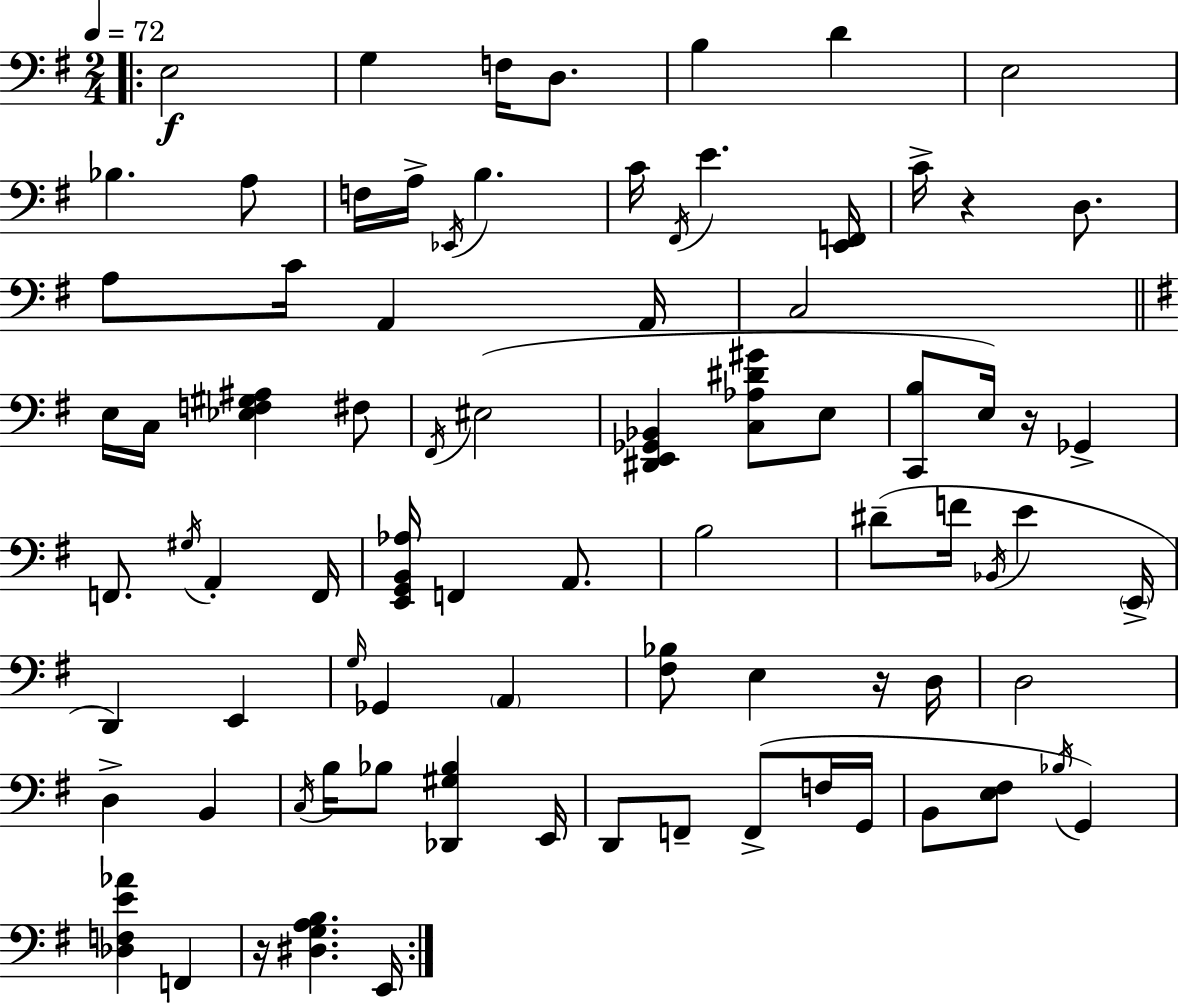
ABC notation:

X:1
T:
M:2/4
L:1/8
Q:1/4=72
K:G clef=bass
|: !f!E,4 | G,2 =F,/2 D,3/2 | B,2 D2 | E,4 |
_B,3 A, | =F,/2 !accent!A,/2 {/_E,,/2} B,3 | C/2 {/F,,/2} E3 [E,,=F,,]/2 | !accent!C/2 z2 D,3/2 |
A, C/2 A,,2 A,,/2 | C,4 ||
K:G clef=bass
E,/2 C,/2 [_E,=F,^G,^A,]2 ^F, | {/F,,/2} (^E,4 | [^D,,E,,_G,,_B,,]2 [C,_A,^D^G] E, | [C,,B,] E,/2) z/2 !accent!_G,,2 |
=F,,3/2 {/^G,/2} .A,,2 =F,,/2 | [E,,G,,B,,_A,]/2 =F,,2 =A,,3/2 | B,4 | (!tenuto!^D =F/2 {/_B,,/2} E2 !accent!E,,/2 |
D,,2) E,,2 | {G,/2} _G,,2 A,,2 | [F,_B,] E,2 z/2 D,/2 | D,4 |
!accent!D,2 B,,2 | {/C,/2} B,/2 _B, [_D,,^G,_B,]2 E,,/2 | D,, !tenuto!=F,, (!accent!=F,, =F,/2 G,,/2 | B,, [E,F,] {/_B,/2} G,,2) |
[_D,=F,E_A]2 =F,,2 | z/2 [^D,G,A,B,]3 E,,/2 :|